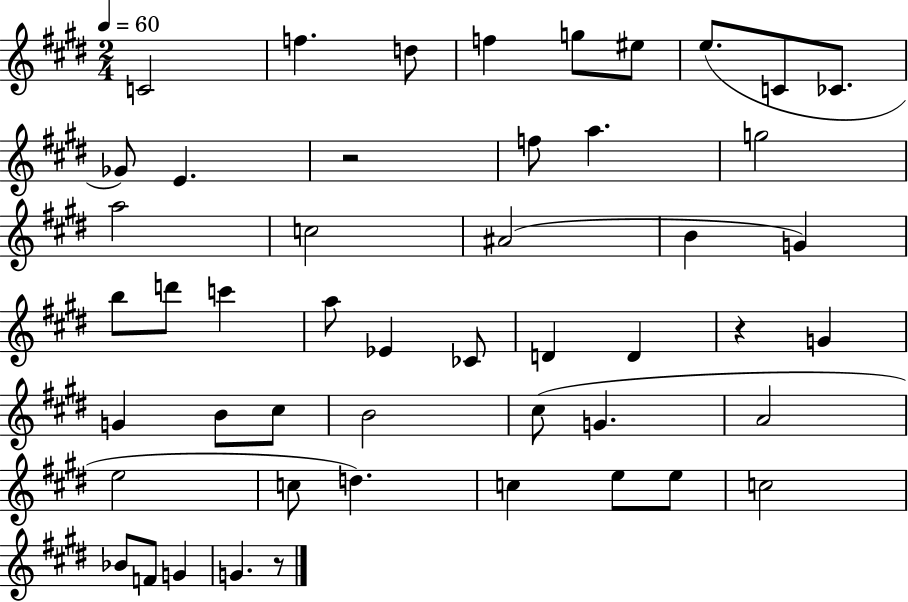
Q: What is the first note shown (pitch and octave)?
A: C4